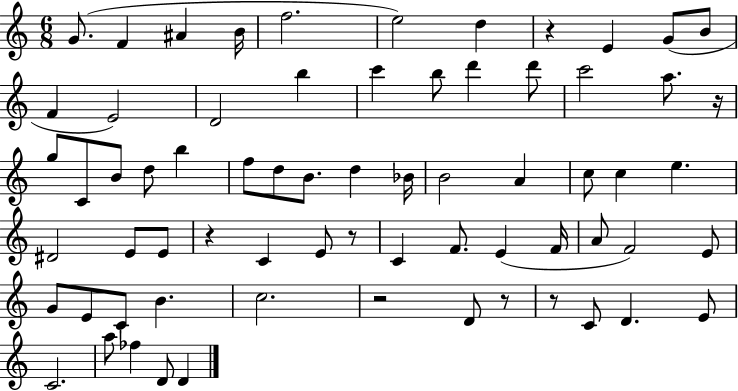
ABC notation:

X:1
T:
M:6/8
L:1/8
K:C
(G3/2 F2 ^A2 B/2 | f6 | e4) d2 | z2 E2 (G B |
F2 E4) | D4 b2 | c'2 b d'2 d' | c'4 a3/2 z/2 |
g C B d b2 | f d B3/2 d2 _B/2 | B4 A2 | c c2 e3 |
^D4 E E | z2 C2 E z | C2 F3/2 (E2 F/2 | A F4) E |
G E C B3 | c6 | z4 D z | z C D3 E |
C6 | a _f2 D D2 |]